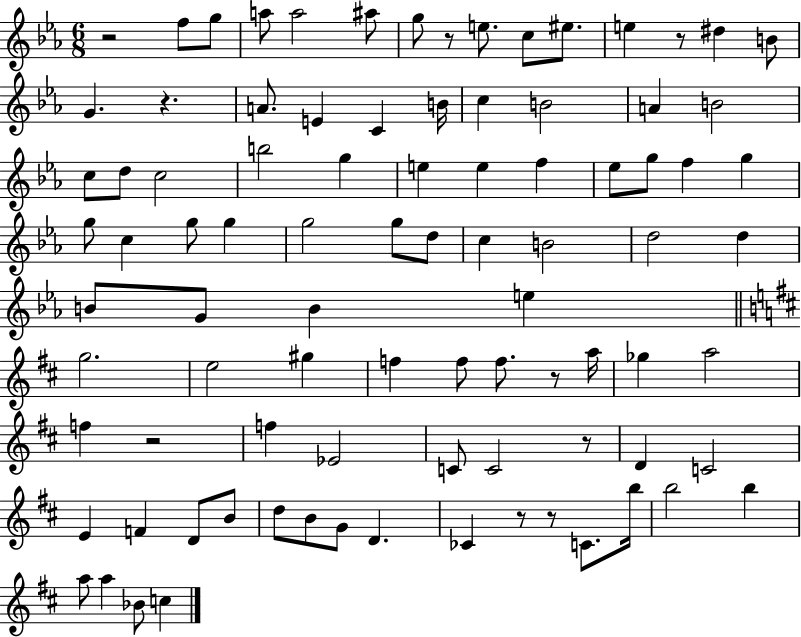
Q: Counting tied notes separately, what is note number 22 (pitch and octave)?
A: C5